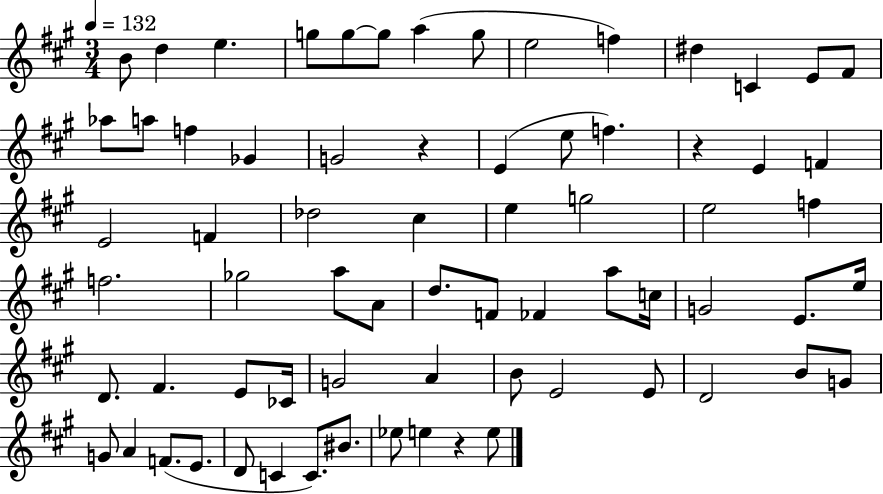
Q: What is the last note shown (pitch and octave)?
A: E5